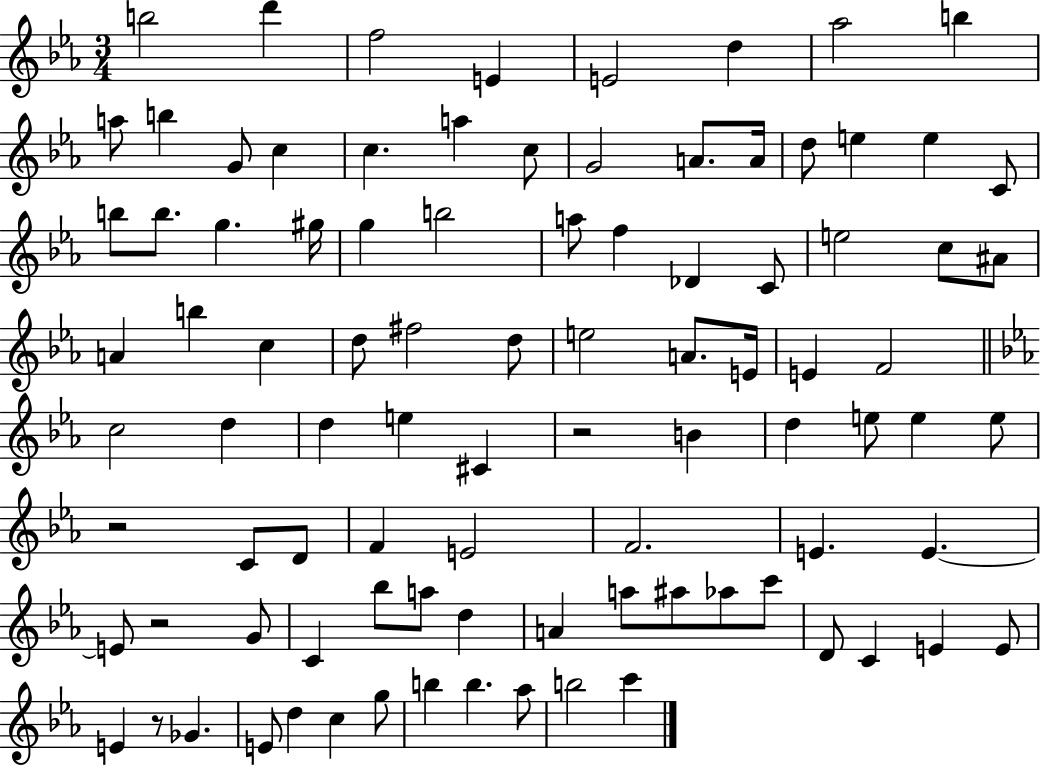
X:1
T:
M:3/4
L:1/8
K:Eb
=b4 d'2 | f4 =E2 | =E4 d2 | a4 =b2 |
=a =b2 G c2 | c3 =a2 c | G4 =A3/2 =A/2 | d =e2 =e2 C |
=b =b3/2 g3 ^g/2 | g2 =b4 | =a f2 _D2 C | =e4 c ^A |
=A2 =b2 c2 | d ^f4 d | =e4 =A3/2 =E/2 | =E2 F4 ||
K:Eb
c4 d2 | d2 =e2 ^C2 | z4 =B2 | d2 =e =e2 =e |
z4 C D | F2 =E4 | F6 | =E3 =E3- |
=E z4 G | C2 b =a d2 | =A2 =a ^a _a c' | D C2 =E2 =E |
=E2 z _G3 | =E d2 c2 g | =b2 =b3 a | =b4 c'2 |]